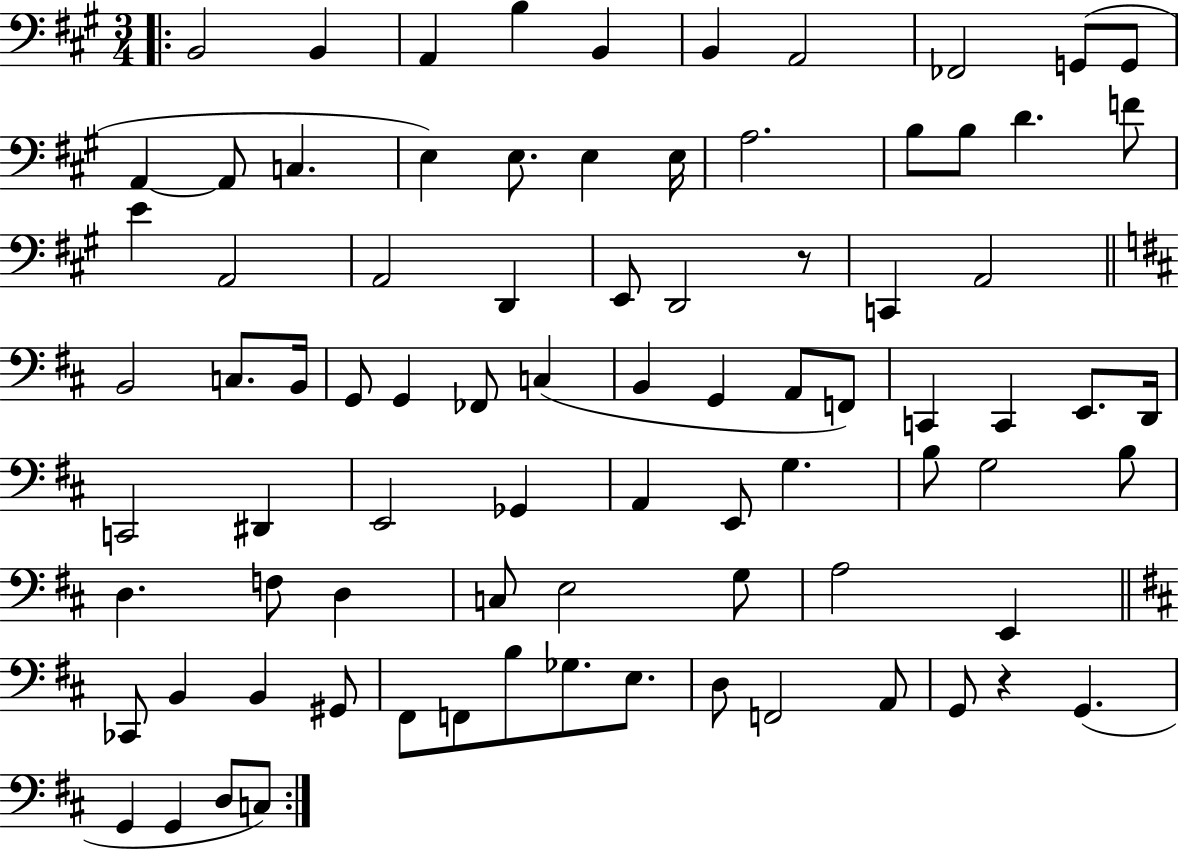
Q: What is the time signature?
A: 3/4